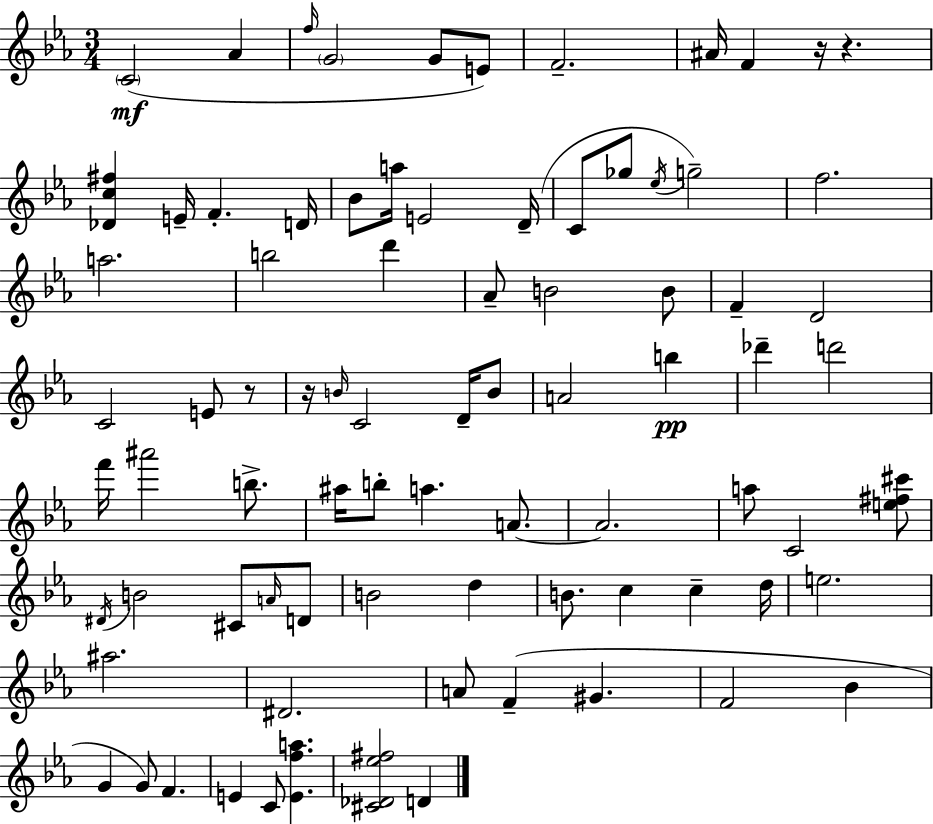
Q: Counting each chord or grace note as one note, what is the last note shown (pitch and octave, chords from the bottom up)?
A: D4